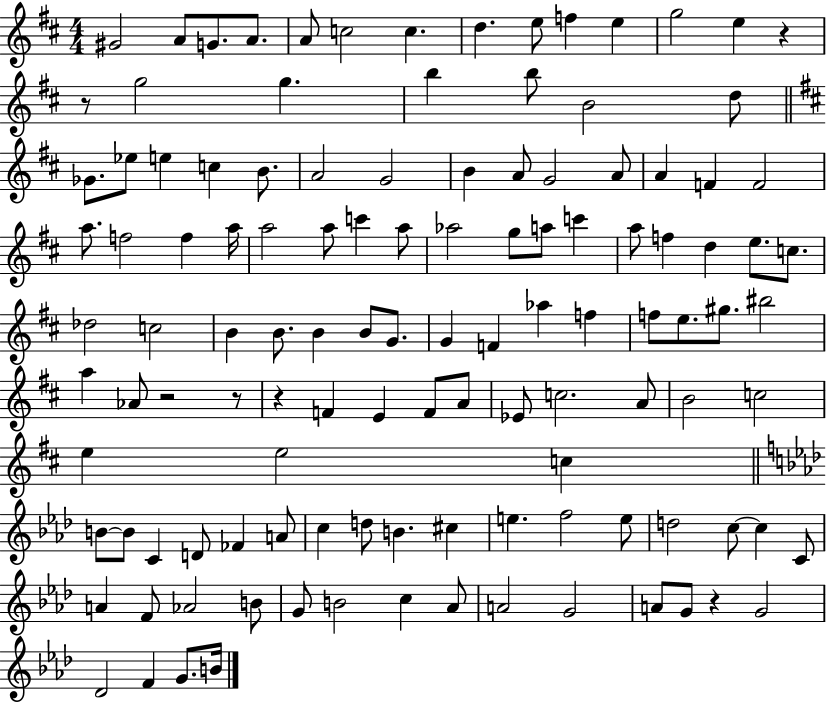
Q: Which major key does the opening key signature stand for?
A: D major